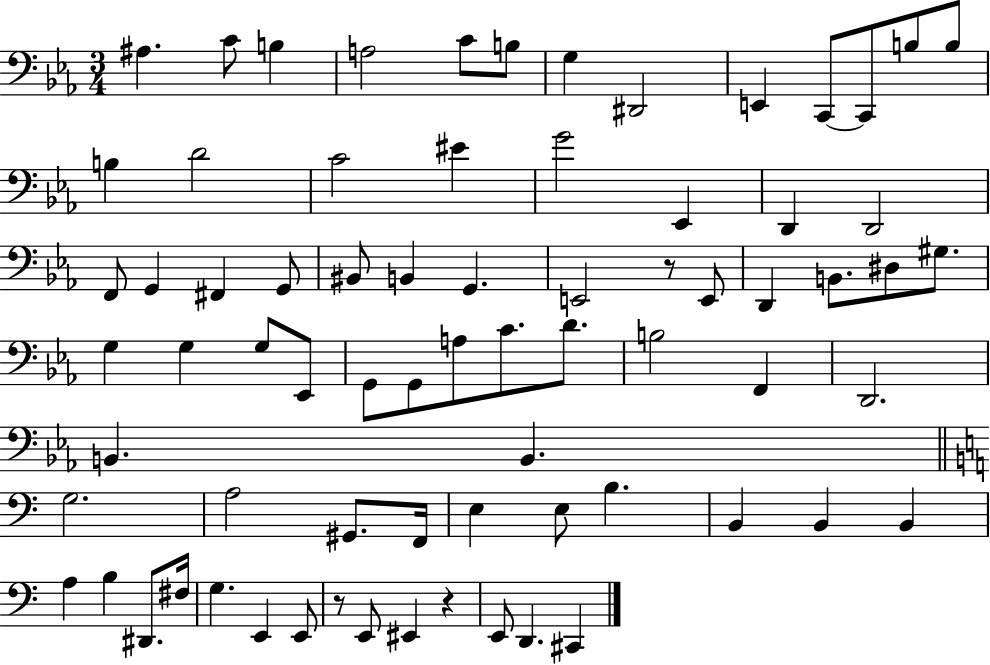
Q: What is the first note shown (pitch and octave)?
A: A#3